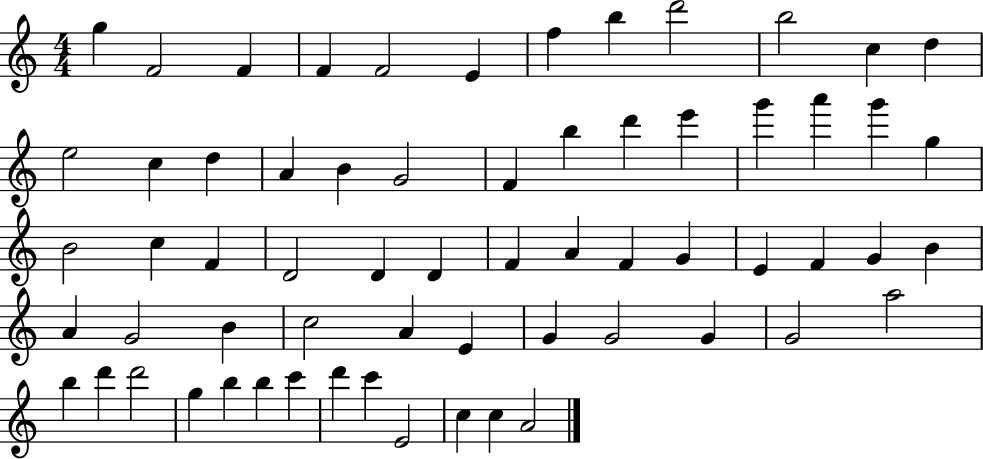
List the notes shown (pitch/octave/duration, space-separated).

G5/q F4/h F4/q F4/q F4/h E4/q F5/q B5/q D6/h B5/h C5/q D5/q E5/h C5/q D5/q A4/q B4/q G4/h F4/q B5/q D6/q E6/q G6/q A6/q G6/q G5/q B4/h C5/q F4/q D4/h D4/q D4/q F4/q A4/q F4/q G4/q E4/q F4/q G4/q B4/q A4/q G4/h B4/q C5/h A4/q E4/q G4/q G4/h G4/q G4/h A5/h B5/q D6/q D6/h G5/q B5/q B5/q C6/q D6/q C6/q E4/h C5/q C5/q A4/h